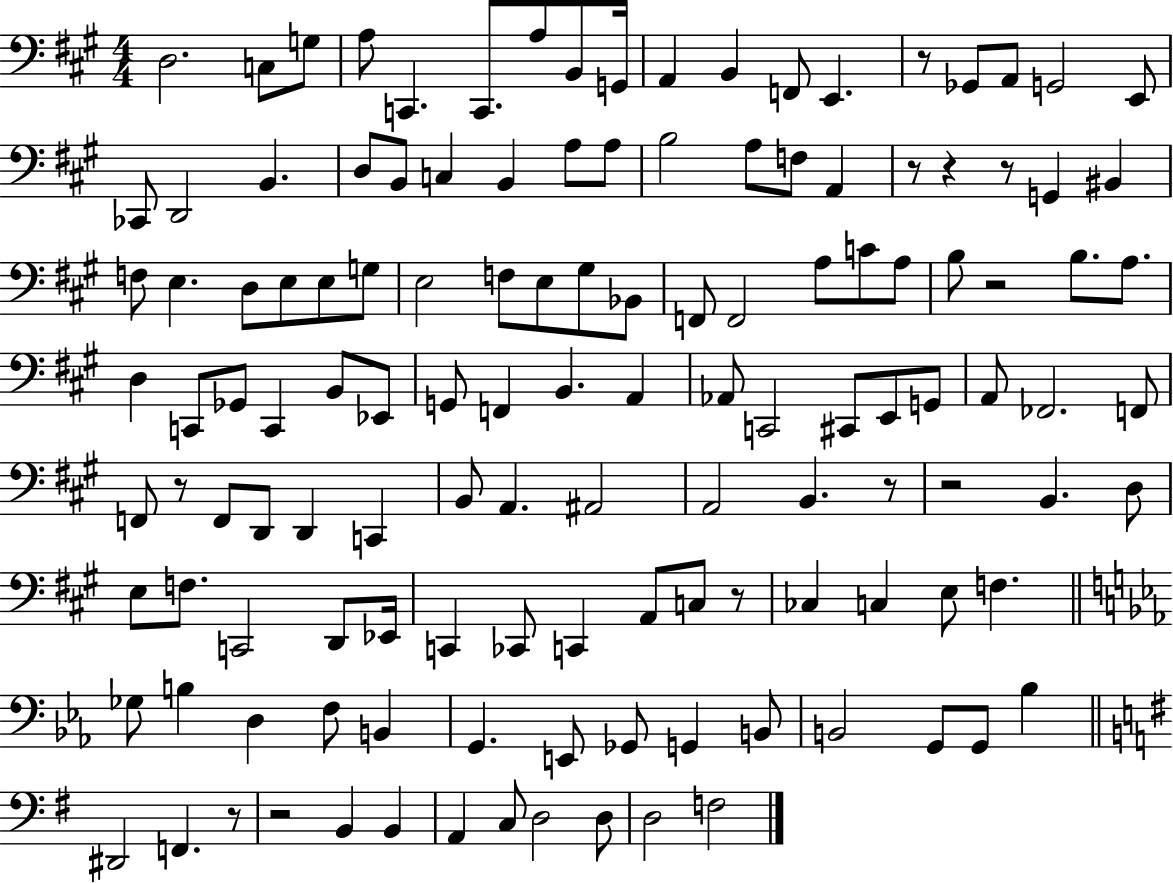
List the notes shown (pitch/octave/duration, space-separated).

D3/h. C3/e G3/e A3/e C2/q. C2/e. A3/e B2/e G2/s A2/q B2/q F2/e E2/q. R/e Gb2/e A2/e G2/h E2/e Cb2/e D2/h B2/q. D3/e B2/e C3/q B2/q A3/e A3/e B3/h A3/e F3/e A2/q R/e R/q R/e G2/q B#2/q F3/e E3/q. D3/e E3/e E3/e G3/e E3/h F3/e E3/e G#3/e Bb2/e F2/e F2/h A3/e C4/e A3/e B3/e R/h B3/e. A3/e. D3/q C2/e Gb2/e C2/q B2/e Eb2/e G2/e F2/q B2/q. A2/q Ab2/e C2/h C#2/e E2/e G2/e A2/e Fb2/h. F2/e F2/e R/e F2/e D2/e D2/q C2/q B2/e A2/q. A#2/h A2/h B2/q. R/e R/h B2/q. D3/e E3/e F3/e. C2/h D2/e Eb2/s C2/q Cb2/e C2/q A2/e C3/e R/e Cb3/q C3/q E3/e F3/q. Gb3/e B3/q D3/q F3/e B2/q G2/q. E2/e Gb2/e G2/q B2/e B2/h G2/e G2/e Bb3/q D#2/h F2/q. R/e R/h B2/q B2/q A2/q C3/e D3/h D3/e D3/h F3/h